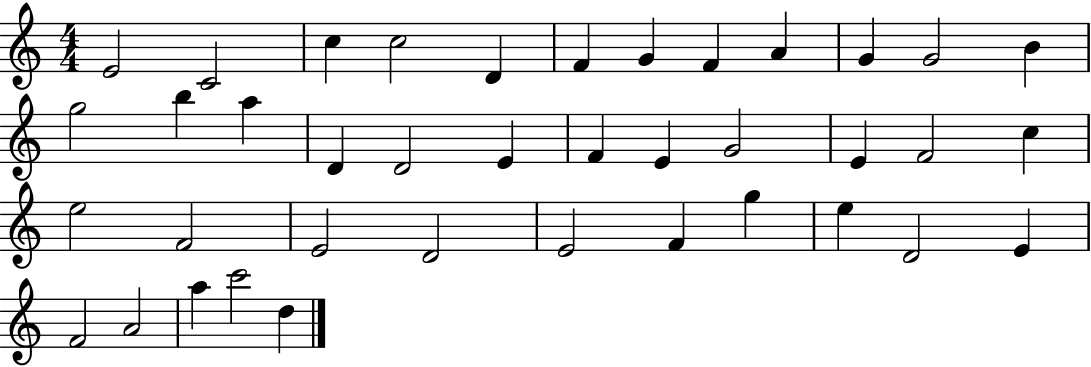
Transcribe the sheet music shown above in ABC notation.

X:1
T:
M:4/4
L:1/8
K:C
E4 C4 | c2 c4 D2 | F2 G2 F2 A2 | G2 G4 B2 |
g4 b2 a2 | D2 D4 E2 | F2 E2 G4 | E2 F4 c2 |
e4 F4 | E4 D4 | E4 F2 g2 | e2 D4 E2 |
F4 A4 | a2 c'4 d2 |]